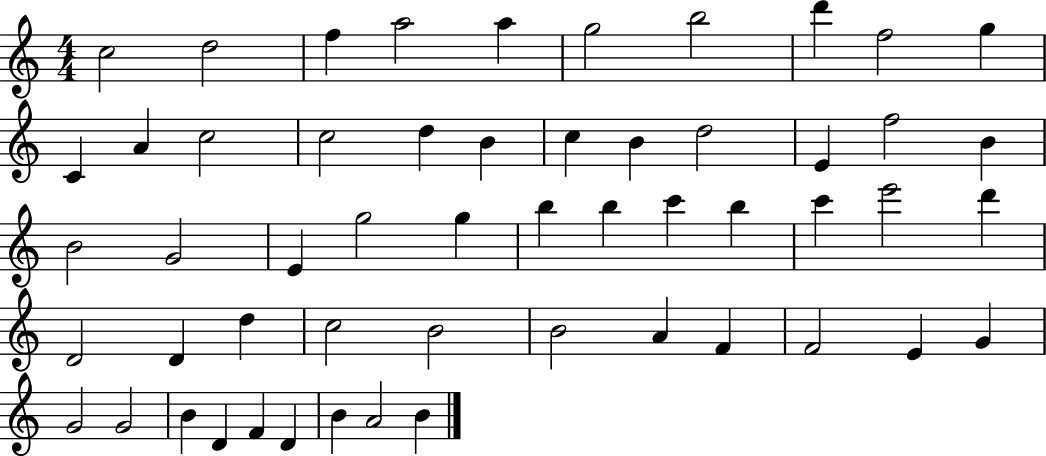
C5/h D5/h F5/q A5/h A5/q G5/h B5/h D6/q F5/h G5/q C4/q A4/q C5/h C5/h D5/q B4/q C5/q B4/q D5/h E4/q F5/h B4/q B4/h G4/h E4/q G5/h G5/q B5/q B5/q C6/q B5/q C6/q E6/h D6/q D4/h D4/q D5/q C5/h B4/h B4/h A4/q F4/q F4/h E4/q G4/q G4/h G4/h B4/q D4/q F4/q D4/q B4/q A4/h B4/q